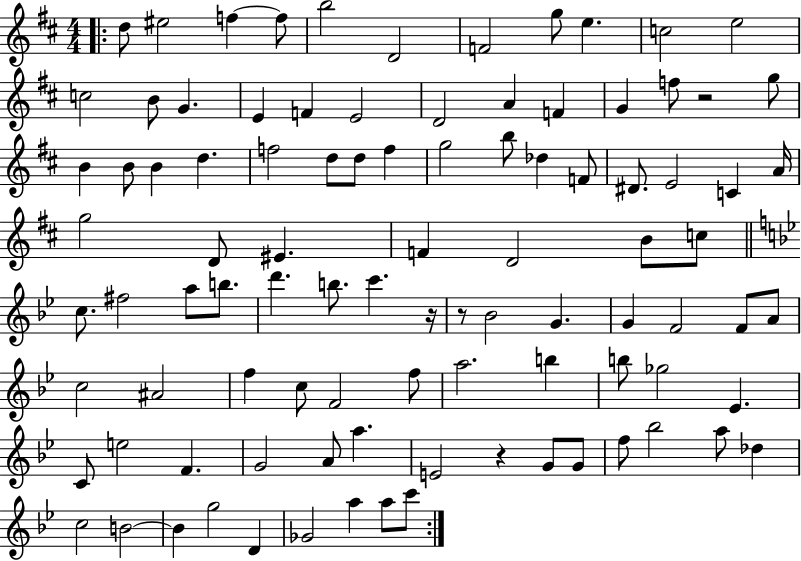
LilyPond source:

{
  \clef treble
  \numericTimeSignature
  \time 4/4
  \key d \major
  \repeat volta 2 { \bar ".|:" d''8 eis''2 f''4~ f''8 | b''2 d'2 | f'2 g''8 e''4. | c''2 e''2 | \break c''2 b'8 g'4. | e'4 f'4 e'2 | d'2 a'4 f'4 | g'4 f''8 r2 g''8 | \break b'4 b'8 b'4 d''4. | f''2 d''8 d''8 f''4 | g''2 b''8 des''4 f'8 | dis'8. e'2 c'4 a'16 | \break g''2 d'8 eis'4. | f'4 d'2 b'8 c''8 | \bar "||" \break \key g \minor c''8. fis''2 a''8 b''8. | d'''4. b''8. c'''4. r16 | r8 bes'2 g'4. | g'4 f'2 f'8 a'8 | \break c''2 ais'2 | f''4 c''8 f'2 f''8 | a''2. b''4 | b''8 ges''2 ees'4. | \break c'8 e''2 f'4. | g'2 a'8 a''4. | e'2 r4 g'8 g'8 | f''8 bes''2 a''8 des''4 | \break c''2 b'2~ | b'4 g''2 d'4 | ges'2 a''4 a''8 c'''8 | }
}